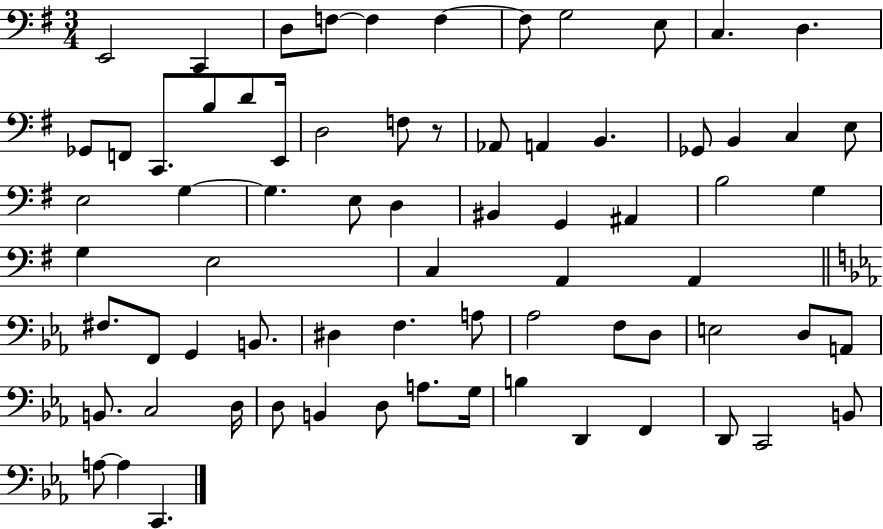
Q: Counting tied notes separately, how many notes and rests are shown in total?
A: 72